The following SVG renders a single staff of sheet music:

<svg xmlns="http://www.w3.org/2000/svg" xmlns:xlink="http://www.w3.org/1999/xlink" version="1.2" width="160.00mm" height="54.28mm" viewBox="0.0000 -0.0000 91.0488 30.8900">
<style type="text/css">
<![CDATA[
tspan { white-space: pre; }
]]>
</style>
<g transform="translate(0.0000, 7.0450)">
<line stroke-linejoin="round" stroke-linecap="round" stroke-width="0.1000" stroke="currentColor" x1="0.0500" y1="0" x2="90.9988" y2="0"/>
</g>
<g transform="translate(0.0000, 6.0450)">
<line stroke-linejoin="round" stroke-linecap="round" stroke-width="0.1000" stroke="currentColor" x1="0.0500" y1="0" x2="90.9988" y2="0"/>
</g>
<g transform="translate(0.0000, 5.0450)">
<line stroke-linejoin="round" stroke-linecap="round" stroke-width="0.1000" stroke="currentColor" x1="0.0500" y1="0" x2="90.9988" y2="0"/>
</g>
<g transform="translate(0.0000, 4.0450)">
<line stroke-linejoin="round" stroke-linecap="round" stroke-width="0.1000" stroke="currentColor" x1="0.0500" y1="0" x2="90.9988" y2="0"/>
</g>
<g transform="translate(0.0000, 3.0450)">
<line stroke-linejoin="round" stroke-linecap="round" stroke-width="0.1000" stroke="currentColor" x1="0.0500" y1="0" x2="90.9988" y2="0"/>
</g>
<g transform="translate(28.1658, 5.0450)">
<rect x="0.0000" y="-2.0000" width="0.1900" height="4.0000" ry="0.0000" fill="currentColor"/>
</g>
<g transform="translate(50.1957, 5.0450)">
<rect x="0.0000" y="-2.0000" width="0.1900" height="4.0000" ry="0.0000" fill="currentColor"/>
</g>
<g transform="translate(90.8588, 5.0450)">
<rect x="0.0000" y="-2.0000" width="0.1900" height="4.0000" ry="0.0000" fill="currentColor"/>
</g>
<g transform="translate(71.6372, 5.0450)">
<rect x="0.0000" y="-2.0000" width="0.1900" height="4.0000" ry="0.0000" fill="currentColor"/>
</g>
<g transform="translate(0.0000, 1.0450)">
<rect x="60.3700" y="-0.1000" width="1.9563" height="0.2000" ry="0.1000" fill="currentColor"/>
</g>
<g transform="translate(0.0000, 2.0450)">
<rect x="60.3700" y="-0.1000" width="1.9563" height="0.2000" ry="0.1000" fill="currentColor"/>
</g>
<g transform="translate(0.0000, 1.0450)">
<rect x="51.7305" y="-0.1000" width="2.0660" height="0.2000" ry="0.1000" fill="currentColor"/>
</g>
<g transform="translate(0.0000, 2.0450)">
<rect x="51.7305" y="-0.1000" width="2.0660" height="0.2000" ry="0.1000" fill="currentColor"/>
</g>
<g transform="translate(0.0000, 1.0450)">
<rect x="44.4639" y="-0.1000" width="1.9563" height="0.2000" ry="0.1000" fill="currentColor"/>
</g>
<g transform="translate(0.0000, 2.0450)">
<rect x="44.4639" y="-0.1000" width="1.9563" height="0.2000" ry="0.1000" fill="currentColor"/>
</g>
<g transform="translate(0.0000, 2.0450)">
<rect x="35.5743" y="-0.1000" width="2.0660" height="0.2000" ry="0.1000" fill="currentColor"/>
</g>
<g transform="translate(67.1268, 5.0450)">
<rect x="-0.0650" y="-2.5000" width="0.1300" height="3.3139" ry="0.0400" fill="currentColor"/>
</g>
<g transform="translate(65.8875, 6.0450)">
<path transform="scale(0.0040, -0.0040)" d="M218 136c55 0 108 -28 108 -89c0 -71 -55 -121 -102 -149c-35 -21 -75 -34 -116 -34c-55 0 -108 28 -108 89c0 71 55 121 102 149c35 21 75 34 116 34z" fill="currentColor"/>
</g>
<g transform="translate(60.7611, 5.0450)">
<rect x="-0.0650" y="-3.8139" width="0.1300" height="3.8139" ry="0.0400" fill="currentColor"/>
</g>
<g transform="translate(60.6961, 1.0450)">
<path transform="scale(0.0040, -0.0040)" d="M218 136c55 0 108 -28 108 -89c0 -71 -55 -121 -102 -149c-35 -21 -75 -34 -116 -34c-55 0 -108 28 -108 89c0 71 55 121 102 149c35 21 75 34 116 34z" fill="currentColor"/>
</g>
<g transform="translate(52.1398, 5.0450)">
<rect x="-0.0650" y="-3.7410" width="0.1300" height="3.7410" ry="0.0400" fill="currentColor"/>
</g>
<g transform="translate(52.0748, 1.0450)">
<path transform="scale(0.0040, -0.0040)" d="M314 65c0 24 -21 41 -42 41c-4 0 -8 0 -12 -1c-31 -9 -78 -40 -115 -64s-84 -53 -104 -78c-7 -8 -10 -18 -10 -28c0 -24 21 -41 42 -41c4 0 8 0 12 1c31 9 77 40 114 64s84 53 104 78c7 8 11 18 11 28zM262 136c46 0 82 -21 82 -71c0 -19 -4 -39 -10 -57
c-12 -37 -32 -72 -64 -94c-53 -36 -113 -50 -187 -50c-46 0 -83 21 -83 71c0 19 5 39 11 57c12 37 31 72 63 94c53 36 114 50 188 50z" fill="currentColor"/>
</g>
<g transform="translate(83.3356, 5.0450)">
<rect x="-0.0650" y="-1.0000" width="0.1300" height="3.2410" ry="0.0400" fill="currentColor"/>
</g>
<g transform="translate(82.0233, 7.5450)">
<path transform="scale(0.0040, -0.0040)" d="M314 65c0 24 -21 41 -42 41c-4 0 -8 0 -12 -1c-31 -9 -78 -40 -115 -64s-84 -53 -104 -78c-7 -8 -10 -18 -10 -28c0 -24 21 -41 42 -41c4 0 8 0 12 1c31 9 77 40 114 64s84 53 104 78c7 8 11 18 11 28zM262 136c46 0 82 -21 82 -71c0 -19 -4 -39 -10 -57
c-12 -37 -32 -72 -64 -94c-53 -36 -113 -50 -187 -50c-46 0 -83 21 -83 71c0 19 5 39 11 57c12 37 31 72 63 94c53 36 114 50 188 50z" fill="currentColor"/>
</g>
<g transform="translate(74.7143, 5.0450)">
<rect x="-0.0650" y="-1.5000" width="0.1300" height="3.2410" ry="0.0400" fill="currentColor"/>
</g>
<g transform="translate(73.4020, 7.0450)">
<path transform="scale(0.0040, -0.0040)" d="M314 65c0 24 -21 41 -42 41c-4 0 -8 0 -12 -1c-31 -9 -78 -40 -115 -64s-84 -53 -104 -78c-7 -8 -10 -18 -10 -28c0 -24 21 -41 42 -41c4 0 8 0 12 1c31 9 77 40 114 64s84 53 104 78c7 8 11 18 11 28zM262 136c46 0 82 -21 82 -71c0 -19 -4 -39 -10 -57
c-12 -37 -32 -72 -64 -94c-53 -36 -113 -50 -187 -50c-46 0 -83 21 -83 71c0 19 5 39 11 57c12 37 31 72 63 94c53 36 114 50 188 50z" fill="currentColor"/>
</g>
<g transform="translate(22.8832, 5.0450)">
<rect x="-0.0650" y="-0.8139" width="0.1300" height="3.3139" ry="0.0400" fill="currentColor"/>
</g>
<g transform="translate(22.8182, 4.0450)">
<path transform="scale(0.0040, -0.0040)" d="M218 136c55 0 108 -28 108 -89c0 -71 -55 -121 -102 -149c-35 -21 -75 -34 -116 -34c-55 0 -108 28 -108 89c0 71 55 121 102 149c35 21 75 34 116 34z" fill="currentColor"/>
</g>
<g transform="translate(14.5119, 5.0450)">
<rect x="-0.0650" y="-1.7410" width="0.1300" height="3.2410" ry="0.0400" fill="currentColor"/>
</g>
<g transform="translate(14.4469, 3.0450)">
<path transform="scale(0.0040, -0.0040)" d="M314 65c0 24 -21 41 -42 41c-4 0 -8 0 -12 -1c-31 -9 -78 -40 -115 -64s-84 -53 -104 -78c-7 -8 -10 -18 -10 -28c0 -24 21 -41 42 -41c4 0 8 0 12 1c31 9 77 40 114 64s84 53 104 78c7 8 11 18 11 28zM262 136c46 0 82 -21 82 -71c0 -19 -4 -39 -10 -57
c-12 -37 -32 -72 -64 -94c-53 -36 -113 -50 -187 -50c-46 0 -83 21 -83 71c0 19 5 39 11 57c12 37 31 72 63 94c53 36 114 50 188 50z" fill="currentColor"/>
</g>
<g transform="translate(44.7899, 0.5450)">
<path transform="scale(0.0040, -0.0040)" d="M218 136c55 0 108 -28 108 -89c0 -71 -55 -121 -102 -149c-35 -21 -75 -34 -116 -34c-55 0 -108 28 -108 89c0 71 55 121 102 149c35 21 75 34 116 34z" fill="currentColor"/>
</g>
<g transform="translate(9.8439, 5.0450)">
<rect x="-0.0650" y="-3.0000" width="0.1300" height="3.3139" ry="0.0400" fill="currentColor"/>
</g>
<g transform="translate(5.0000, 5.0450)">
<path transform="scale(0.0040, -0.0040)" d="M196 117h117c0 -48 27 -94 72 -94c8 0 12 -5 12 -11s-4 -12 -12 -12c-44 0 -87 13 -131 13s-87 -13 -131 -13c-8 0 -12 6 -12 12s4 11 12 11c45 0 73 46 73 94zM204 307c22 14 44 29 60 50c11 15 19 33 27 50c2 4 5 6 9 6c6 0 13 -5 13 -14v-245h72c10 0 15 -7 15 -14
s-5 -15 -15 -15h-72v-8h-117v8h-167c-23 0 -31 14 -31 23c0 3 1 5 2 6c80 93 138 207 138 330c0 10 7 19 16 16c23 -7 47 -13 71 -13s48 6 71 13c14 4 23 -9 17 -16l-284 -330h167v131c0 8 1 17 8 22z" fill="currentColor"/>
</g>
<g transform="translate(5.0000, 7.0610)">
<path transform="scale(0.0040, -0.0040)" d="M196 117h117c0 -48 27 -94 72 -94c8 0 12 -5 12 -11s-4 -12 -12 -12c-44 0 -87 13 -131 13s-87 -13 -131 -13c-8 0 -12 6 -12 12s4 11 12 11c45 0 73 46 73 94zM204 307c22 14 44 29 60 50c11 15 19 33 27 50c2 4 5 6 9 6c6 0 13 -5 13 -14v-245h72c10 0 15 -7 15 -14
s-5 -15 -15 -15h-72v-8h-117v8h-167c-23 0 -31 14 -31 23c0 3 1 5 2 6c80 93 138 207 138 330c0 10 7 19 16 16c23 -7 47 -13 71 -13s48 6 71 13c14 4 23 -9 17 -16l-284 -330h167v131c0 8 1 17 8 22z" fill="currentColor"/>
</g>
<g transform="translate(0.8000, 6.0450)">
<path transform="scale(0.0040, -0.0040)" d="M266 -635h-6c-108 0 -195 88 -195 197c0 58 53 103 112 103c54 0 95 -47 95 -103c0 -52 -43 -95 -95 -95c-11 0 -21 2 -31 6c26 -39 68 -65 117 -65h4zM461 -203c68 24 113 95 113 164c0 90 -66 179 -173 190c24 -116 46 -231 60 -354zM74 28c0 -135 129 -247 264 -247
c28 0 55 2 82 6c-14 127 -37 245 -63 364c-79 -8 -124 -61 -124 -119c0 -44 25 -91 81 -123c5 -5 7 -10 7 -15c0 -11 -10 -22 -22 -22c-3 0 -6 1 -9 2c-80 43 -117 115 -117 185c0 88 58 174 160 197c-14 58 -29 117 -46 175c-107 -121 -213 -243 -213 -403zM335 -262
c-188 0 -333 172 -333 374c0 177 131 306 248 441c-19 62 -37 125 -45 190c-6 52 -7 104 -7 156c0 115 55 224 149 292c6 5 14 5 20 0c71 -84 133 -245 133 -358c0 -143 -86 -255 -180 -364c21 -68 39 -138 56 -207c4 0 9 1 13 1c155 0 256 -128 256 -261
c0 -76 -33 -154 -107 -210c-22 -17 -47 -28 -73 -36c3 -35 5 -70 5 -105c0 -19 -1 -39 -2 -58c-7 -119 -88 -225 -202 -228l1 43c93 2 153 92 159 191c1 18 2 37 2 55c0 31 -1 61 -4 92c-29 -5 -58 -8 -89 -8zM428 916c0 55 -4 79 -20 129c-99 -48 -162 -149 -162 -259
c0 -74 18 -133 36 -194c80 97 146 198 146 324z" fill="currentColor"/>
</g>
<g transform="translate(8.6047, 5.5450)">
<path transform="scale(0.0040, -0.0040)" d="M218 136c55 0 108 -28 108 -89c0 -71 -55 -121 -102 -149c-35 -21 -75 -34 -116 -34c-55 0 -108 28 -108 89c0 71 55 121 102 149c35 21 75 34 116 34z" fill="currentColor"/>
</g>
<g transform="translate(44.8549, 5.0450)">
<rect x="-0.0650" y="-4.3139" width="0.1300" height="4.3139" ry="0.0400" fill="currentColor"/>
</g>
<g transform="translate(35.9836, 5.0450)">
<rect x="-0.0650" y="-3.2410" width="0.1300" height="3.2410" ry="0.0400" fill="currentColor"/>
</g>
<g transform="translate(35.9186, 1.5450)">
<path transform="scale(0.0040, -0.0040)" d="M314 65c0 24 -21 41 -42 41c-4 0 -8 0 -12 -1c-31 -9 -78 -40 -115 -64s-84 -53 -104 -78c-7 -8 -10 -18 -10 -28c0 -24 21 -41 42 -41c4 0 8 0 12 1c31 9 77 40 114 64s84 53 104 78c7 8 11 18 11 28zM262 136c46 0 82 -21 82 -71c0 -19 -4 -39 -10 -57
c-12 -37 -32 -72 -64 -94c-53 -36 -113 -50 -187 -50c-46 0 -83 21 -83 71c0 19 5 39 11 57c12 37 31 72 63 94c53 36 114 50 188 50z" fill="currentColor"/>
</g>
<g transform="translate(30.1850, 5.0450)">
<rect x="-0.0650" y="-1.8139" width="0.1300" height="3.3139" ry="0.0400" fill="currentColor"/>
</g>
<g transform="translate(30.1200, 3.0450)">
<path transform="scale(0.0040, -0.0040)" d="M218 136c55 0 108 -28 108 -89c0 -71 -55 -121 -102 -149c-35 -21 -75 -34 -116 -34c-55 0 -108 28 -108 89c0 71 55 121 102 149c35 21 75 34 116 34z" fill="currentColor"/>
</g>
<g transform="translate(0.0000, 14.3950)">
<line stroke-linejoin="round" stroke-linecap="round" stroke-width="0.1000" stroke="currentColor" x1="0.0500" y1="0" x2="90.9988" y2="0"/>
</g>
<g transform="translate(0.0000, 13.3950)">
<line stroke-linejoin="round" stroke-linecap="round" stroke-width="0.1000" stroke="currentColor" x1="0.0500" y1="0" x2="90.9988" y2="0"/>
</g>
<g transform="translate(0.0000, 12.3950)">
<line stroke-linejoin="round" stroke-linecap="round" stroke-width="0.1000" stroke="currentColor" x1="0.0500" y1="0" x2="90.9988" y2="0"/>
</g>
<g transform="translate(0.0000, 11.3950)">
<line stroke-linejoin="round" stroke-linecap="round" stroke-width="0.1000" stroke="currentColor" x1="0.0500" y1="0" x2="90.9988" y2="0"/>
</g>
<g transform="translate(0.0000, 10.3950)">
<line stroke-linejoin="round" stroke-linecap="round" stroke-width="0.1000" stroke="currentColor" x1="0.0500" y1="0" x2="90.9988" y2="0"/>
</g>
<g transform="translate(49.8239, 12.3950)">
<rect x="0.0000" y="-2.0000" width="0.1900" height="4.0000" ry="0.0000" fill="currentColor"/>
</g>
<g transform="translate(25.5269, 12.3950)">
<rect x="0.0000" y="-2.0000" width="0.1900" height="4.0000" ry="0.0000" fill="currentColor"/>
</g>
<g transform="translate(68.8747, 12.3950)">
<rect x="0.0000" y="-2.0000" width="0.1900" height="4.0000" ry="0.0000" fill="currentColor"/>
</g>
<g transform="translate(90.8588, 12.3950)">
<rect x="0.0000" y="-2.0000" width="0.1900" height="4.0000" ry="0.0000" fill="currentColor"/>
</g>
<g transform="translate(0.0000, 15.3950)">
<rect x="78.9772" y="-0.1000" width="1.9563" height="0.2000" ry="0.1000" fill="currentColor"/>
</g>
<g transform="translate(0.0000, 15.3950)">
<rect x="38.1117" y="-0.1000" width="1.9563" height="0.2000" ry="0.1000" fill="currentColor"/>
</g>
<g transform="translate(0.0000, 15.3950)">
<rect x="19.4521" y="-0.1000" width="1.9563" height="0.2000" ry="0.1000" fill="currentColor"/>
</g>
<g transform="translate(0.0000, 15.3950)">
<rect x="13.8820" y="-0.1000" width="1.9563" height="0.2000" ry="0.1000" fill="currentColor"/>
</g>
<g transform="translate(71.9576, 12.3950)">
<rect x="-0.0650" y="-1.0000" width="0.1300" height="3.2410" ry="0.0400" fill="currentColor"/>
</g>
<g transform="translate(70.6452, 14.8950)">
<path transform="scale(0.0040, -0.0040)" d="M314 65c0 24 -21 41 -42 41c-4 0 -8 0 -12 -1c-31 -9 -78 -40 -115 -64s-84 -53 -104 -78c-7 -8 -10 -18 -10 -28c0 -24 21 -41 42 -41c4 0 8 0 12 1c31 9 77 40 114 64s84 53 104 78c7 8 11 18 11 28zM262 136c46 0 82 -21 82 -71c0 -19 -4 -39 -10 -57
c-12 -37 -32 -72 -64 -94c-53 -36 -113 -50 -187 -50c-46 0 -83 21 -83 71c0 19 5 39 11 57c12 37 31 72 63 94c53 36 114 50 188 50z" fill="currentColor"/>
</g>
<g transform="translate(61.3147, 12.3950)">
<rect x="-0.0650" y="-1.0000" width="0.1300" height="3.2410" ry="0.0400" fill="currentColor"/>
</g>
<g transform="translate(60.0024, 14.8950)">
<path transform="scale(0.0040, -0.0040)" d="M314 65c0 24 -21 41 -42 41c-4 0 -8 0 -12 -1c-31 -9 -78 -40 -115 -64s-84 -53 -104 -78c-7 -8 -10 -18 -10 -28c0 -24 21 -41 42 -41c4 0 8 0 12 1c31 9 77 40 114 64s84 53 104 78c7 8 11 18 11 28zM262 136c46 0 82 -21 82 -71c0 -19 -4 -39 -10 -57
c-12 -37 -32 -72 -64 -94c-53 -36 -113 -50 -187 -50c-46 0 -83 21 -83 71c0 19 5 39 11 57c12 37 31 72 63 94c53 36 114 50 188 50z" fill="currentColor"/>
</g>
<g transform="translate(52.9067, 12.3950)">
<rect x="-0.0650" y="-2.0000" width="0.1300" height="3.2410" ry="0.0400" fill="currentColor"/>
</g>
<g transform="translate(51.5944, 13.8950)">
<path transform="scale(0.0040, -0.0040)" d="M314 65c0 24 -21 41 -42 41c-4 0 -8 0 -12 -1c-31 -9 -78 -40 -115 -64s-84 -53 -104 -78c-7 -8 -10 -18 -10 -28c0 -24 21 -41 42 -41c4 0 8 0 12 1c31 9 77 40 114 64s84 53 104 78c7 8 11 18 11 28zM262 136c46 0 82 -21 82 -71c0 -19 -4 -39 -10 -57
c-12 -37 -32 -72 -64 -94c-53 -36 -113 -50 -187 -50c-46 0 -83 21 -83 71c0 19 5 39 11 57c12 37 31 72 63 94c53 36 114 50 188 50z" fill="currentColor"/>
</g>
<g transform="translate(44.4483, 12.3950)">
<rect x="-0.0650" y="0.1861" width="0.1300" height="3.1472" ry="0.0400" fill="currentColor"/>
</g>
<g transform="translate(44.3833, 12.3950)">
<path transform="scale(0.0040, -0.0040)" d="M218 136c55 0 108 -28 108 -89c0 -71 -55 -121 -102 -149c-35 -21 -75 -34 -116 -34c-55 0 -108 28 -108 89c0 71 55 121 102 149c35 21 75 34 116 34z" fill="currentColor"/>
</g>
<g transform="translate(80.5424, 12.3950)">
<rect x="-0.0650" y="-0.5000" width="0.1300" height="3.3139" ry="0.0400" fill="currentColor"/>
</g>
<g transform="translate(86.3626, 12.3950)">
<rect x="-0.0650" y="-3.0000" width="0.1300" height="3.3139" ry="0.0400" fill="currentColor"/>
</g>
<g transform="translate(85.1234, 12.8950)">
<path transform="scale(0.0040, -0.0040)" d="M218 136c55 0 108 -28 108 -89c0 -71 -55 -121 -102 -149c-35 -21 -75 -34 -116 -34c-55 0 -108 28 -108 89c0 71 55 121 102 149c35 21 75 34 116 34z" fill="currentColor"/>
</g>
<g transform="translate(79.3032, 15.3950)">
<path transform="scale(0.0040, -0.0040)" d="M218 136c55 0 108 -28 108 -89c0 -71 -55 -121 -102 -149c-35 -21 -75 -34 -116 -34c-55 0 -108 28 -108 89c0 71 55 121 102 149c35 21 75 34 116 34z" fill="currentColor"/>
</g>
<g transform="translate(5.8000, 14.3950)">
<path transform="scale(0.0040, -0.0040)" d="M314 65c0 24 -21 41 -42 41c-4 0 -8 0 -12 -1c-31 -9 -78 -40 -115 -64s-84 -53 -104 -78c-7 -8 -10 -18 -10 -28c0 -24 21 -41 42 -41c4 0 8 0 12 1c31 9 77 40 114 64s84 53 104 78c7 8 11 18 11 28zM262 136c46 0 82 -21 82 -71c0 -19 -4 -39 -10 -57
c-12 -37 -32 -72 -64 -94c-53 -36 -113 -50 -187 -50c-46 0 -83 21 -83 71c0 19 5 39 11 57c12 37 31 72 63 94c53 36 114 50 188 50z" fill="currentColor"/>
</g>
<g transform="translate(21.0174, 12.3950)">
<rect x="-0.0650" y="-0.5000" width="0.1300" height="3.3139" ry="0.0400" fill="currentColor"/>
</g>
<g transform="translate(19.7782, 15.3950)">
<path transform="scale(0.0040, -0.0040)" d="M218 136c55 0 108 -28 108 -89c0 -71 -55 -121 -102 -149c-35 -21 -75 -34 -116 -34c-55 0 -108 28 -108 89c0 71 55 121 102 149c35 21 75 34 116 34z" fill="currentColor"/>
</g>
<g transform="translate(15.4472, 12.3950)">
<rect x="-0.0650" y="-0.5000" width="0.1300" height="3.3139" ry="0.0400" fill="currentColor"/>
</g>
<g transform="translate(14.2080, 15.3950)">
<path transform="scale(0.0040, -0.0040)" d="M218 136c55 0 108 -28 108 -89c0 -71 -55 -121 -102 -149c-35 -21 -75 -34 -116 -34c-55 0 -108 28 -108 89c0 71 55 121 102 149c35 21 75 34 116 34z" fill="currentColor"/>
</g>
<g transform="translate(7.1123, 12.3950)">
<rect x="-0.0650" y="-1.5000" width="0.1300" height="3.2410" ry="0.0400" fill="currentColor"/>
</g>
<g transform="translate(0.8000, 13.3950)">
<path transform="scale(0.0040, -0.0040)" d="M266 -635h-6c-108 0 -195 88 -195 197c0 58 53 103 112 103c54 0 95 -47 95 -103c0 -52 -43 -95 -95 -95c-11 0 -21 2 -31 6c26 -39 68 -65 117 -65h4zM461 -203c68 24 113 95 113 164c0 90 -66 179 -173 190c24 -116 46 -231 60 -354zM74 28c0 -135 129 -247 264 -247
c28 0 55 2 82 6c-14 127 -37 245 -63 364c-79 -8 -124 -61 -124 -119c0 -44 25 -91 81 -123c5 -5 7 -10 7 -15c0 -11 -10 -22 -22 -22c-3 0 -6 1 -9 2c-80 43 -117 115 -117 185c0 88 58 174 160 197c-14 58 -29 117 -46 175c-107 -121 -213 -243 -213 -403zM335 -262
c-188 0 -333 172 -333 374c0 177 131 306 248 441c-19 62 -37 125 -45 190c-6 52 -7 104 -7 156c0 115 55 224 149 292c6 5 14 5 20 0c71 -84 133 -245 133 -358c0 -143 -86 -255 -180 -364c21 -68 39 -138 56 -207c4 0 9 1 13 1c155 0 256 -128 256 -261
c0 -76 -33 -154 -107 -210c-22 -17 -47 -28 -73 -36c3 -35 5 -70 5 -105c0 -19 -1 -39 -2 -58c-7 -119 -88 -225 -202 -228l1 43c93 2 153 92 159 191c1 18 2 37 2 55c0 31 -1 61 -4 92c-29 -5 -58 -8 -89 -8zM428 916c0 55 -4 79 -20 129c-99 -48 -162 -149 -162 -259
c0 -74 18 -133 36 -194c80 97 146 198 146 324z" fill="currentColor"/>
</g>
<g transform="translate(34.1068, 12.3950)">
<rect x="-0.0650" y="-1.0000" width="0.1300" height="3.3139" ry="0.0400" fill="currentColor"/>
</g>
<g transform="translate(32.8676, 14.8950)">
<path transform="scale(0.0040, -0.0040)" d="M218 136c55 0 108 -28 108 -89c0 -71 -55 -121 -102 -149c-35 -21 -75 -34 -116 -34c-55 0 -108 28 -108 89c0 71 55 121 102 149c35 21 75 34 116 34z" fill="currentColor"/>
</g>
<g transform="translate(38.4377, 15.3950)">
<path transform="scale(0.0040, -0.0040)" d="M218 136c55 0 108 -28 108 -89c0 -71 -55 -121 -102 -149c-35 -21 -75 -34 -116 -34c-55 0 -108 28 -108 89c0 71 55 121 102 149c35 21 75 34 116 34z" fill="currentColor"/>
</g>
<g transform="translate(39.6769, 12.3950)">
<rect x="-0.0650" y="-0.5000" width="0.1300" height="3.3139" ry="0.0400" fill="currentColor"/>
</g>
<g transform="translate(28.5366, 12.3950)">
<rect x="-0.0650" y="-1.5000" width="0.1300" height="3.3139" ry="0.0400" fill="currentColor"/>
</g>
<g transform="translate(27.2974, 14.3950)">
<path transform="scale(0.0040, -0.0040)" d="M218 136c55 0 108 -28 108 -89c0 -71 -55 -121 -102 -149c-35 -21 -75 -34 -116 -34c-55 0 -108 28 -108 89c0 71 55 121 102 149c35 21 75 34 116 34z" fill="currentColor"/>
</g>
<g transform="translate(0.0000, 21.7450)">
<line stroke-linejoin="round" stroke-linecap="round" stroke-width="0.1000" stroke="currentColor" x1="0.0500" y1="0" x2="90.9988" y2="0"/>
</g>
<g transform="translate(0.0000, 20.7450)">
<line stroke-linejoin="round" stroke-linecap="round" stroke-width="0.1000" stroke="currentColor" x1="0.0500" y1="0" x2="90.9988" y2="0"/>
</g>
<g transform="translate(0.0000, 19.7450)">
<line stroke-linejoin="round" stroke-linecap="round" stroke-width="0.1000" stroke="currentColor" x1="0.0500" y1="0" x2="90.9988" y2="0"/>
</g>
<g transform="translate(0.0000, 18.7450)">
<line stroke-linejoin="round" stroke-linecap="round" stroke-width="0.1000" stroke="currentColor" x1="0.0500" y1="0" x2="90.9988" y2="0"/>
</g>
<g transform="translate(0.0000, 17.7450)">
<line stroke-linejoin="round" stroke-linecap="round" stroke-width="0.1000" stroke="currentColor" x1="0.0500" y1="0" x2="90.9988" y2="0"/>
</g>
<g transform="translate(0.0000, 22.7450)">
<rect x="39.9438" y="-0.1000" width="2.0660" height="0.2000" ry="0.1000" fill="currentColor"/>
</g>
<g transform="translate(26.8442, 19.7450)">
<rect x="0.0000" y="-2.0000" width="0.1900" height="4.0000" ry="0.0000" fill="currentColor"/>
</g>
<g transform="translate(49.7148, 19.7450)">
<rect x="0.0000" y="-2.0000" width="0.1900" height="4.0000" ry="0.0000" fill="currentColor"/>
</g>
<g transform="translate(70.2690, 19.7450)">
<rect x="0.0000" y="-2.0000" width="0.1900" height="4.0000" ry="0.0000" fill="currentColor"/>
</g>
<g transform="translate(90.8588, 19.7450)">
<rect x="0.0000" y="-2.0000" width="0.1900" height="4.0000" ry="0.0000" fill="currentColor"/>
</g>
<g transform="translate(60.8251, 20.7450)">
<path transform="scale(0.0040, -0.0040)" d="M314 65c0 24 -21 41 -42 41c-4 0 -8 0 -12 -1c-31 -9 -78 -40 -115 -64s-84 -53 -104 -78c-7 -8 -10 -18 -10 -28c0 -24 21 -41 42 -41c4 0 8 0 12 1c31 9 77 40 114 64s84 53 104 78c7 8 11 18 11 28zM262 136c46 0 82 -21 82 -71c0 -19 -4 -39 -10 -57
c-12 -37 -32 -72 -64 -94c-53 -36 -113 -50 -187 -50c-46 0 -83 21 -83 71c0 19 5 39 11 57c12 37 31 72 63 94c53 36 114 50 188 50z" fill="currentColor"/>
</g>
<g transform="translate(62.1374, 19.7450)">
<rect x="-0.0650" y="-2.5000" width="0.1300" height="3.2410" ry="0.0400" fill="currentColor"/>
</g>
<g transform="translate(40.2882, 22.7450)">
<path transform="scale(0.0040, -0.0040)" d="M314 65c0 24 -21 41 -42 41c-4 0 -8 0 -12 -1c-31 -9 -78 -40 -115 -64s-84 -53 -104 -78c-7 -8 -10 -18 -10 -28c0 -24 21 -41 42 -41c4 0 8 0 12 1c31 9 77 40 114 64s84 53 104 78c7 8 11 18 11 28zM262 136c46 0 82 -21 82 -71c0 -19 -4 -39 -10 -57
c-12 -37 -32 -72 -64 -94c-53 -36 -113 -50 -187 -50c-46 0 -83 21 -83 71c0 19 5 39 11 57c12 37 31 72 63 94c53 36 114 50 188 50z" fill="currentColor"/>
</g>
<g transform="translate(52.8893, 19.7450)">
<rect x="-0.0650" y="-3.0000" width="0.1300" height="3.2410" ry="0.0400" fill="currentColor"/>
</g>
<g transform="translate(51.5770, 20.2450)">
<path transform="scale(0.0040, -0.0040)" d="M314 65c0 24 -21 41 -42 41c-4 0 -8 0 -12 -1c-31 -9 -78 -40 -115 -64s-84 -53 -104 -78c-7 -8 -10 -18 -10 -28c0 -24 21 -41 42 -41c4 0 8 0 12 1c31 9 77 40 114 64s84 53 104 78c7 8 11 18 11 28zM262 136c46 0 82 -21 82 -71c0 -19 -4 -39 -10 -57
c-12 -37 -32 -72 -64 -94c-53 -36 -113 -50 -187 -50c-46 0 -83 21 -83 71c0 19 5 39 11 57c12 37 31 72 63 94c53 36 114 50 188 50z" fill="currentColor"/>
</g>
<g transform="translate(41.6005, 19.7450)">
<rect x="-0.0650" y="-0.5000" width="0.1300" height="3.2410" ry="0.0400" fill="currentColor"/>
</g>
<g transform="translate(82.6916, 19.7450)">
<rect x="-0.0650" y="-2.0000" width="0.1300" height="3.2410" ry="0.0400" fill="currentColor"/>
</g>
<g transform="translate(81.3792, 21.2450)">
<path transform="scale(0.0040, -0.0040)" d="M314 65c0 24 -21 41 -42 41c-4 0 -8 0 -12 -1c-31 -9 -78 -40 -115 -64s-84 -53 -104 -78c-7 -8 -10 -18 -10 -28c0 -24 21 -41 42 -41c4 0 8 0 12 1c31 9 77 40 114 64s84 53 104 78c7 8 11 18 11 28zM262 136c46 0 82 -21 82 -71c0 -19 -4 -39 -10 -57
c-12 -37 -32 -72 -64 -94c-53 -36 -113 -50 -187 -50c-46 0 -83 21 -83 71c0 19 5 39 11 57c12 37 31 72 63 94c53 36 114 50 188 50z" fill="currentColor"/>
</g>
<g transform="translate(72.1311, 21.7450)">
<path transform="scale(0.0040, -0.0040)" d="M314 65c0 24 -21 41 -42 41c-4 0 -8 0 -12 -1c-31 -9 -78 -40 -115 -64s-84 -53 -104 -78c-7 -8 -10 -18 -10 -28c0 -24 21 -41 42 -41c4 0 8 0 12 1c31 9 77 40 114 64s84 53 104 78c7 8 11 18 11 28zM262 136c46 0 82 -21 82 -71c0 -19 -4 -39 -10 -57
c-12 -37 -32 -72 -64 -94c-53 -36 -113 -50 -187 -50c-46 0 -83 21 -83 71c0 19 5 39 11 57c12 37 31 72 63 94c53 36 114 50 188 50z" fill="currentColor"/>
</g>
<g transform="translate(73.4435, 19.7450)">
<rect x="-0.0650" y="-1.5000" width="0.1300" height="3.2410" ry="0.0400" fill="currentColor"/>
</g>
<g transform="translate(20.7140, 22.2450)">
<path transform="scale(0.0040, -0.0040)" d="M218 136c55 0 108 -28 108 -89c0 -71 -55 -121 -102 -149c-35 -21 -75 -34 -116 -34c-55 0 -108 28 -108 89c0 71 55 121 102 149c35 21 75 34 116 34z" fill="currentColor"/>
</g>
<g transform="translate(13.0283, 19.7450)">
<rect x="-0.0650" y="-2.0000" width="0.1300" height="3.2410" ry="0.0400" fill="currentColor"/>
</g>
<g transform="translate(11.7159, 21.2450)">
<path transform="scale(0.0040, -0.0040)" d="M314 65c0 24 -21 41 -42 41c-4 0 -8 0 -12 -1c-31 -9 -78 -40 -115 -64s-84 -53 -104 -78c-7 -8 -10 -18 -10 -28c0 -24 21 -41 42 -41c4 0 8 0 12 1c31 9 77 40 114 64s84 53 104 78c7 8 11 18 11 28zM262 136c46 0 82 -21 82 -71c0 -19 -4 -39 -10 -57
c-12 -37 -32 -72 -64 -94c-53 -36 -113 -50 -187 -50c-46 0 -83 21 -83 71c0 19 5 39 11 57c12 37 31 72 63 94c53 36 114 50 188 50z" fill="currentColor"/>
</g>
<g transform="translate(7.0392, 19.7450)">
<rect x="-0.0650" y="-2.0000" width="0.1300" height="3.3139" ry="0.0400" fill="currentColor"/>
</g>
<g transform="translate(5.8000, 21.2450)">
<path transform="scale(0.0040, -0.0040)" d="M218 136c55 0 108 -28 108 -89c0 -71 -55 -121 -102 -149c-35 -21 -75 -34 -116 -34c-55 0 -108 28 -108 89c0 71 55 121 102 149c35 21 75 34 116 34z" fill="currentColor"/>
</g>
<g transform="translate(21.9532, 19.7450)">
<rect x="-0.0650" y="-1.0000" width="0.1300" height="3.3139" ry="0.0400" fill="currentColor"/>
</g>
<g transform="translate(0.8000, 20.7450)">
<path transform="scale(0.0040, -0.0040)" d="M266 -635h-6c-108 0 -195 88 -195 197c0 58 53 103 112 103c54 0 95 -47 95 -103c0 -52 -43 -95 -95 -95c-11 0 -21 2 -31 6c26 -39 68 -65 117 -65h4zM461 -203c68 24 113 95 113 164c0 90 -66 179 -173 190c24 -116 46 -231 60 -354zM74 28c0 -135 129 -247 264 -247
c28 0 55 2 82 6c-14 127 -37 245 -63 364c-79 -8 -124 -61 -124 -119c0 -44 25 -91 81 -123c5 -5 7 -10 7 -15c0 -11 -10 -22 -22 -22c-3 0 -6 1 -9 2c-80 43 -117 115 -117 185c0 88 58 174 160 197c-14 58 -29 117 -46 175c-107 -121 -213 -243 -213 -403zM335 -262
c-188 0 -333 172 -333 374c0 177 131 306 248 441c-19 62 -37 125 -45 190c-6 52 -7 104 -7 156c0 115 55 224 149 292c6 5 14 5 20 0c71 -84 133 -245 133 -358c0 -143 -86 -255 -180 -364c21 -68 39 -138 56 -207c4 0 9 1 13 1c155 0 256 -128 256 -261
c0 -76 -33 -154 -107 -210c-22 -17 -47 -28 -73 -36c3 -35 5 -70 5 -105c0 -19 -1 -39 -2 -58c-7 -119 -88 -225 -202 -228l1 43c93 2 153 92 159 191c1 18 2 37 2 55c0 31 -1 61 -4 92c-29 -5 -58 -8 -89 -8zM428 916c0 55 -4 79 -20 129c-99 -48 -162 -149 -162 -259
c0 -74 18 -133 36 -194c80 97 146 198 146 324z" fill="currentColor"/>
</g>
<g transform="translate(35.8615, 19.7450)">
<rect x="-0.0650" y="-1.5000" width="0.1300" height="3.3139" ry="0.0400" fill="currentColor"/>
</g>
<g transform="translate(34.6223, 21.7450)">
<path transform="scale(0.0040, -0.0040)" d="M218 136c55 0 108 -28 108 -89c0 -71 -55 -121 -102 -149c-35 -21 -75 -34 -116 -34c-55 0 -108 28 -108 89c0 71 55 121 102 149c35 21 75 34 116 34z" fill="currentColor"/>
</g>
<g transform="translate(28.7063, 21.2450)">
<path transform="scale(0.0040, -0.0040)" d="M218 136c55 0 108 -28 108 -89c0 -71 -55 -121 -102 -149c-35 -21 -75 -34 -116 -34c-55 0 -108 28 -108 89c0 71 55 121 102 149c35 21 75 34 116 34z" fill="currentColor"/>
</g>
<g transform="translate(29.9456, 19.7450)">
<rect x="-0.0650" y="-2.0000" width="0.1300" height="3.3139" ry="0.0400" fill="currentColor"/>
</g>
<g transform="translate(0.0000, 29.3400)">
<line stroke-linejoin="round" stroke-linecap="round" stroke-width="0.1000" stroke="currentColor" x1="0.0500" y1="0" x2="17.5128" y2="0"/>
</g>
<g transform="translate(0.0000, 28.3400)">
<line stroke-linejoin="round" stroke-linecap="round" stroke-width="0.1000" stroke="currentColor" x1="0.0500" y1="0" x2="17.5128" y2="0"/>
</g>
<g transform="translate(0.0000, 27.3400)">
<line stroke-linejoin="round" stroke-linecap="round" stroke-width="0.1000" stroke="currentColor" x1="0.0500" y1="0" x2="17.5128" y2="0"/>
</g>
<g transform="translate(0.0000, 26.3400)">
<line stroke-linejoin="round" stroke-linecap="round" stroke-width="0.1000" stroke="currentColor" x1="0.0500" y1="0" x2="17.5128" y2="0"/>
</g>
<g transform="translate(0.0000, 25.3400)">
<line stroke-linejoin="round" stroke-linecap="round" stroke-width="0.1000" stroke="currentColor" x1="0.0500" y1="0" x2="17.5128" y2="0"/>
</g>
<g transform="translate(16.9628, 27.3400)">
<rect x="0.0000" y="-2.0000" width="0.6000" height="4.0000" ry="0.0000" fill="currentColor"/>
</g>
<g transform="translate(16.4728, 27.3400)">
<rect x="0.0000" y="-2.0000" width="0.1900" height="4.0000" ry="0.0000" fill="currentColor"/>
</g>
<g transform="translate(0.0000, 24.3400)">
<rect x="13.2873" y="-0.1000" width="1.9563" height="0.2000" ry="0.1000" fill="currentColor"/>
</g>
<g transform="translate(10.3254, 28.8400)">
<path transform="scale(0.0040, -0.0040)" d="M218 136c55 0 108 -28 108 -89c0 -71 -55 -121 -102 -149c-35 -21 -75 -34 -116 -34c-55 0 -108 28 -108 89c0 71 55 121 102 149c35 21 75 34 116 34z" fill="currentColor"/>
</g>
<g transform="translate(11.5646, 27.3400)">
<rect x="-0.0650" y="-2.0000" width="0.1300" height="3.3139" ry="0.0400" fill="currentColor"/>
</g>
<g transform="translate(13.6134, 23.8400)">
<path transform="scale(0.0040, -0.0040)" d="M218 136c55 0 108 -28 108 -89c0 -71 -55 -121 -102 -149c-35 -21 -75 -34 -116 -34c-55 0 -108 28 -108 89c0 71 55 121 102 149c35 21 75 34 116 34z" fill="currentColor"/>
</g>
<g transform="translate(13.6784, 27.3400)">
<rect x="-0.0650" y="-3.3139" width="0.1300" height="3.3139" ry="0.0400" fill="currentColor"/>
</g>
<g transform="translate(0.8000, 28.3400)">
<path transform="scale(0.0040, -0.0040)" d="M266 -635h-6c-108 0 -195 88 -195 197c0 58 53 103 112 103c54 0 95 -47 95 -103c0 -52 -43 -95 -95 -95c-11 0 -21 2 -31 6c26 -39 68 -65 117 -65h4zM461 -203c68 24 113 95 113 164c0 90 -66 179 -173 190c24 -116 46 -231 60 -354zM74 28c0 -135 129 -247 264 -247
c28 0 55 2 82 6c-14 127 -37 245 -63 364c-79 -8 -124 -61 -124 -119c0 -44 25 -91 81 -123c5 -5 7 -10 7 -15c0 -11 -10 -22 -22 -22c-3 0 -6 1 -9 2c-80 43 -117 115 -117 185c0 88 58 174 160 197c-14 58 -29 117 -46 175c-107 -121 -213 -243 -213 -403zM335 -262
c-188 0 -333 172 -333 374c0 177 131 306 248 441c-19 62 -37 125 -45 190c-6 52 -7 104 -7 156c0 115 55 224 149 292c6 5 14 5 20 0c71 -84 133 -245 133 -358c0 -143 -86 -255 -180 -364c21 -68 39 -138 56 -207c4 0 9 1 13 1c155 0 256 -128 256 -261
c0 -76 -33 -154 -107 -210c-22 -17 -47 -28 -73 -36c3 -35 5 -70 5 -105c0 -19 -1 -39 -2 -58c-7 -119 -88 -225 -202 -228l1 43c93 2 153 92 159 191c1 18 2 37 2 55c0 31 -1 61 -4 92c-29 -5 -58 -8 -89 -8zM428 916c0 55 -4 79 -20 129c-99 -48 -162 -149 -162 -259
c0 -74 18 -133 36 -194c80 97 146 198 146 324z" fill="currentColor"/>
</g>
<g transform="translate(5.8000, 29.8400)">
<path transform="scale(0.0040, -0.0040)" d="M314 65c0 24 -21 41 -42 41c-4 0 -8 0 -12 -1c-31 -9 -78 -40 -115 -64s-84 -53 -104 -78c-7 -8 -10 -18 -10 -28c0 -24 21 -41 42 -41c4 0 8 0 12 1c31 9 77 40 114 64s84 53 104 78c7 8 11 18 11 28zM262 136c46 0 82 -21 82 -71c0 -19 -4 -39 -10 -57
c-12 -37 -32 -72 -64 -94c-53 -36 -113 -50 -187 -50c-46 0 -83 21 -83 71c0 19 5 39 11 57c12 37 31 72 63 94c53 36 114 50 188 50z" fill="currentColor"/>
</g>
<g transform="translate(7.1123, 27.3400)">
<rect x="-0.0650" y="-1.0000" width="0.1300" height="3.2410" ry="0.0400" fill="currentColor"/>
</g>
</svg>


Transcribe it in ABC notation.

X:1
T:
M:4/4
L:1/8
K:C
A2 f4 d2 | f2 b4 d'2 | c'4 c'2 G2 | E4 D4 |
E4 C2 C2 | E2 D2 C2 B2 | F4 D4 | D4 C2 A2 |
F2 F4 D2 | F2 E2 C4 | A4 G4 | E4 F4 |
D4 F2 b2 |]